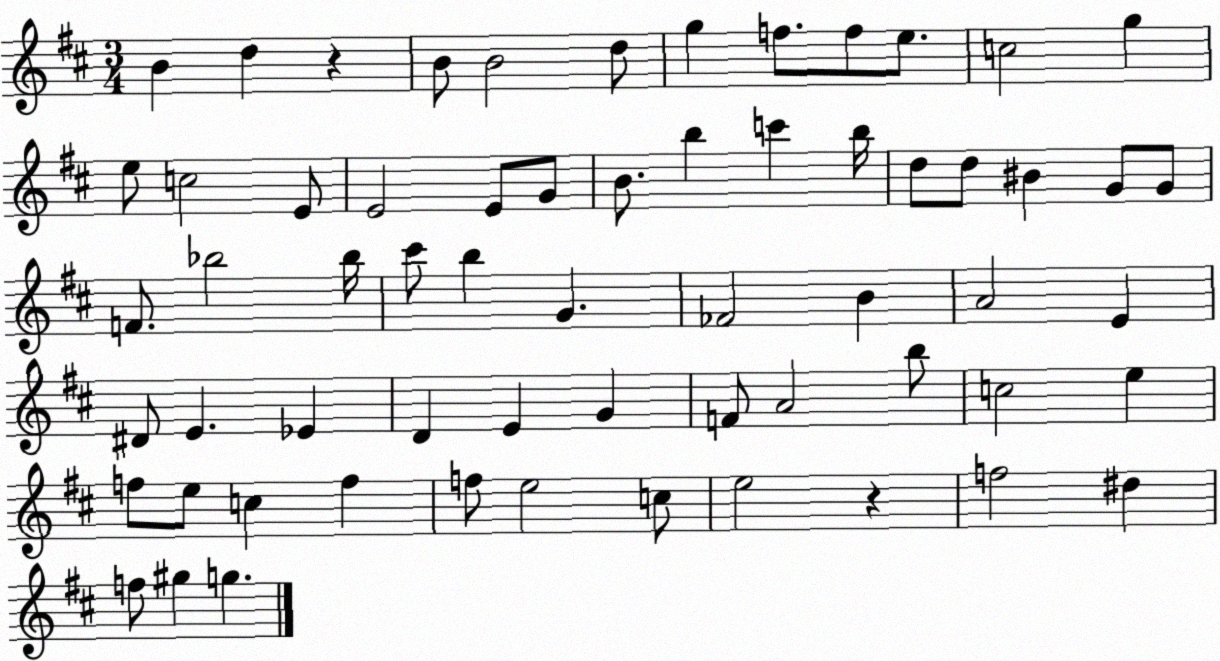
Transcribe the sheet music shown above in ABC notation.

X:1
T:
M:3/4
L:1/8
K:D
B2 d2 z2 | B B4 d | g2 =f3/2 =f e3/2 | =c4 g2 |
e =c4 E | E4 E G | B3/2 b2 =c'2 b/2 | d d ^B2 G G |
=F3/2 _b4 _b/2 | c' b2 G3 | _F4 B2 | A4 E2 |
^D E3 _E2 | D2 E2 G2 | =F A4 b | =c4 e2 |
=f e =c2 =f2 | =f e4 =c | e4 z2 | =f4 ^d2 |
=f ^g2 =g3 |]